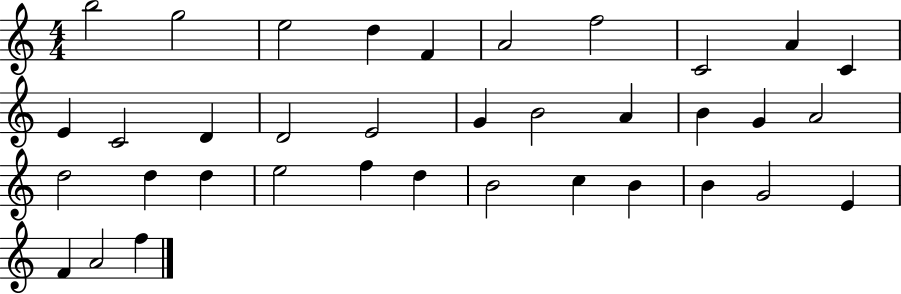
{
  \clef treble
  \numericTimeSignature
  \time 4/4
  \key c \major
  b''2 g''2 | e''2 d''4 f'4 | a'2 f''2 | c'2 a'4 c'4 | \break e'4 c'2 d'4 | d'2 e'2 | g'4 b'2 a'4 | b'4 g'4 a'2 | \break d''2 d''4 d''4 | e''2 f''4 d''4 | b'2 c''4 b'4 | b'4 g'2 e'4 | \break f'4 a'2 f''4 | \bar "|."
}